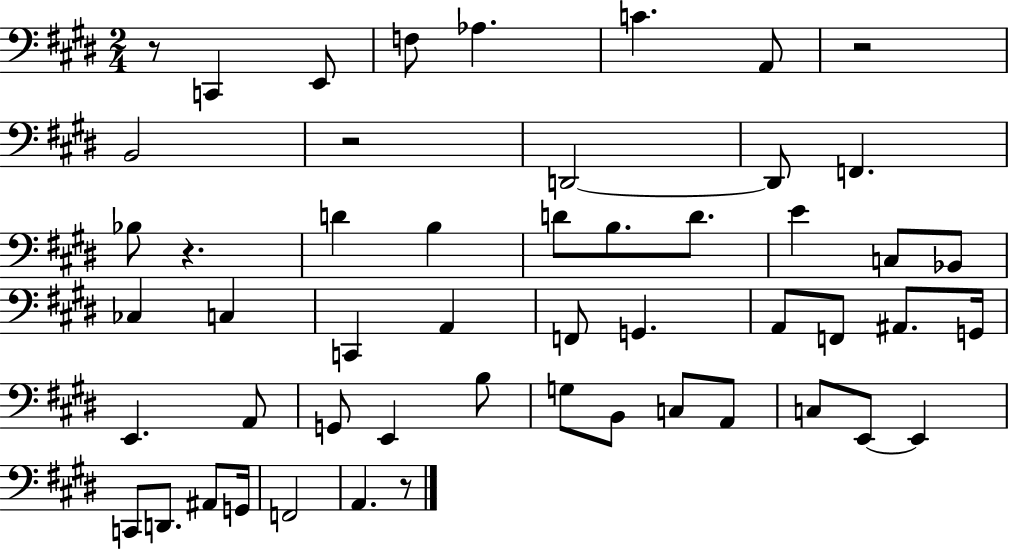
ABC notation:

X:1
T:
M:2/4
L:1/8
K:E clef=bass
z =C,,2 E,, | =F, _A,3 | =C3 A,, | z4 |
B,,4 | z4 | =D,,4- | =D,, =F,,3 |
_B, z3 | =D2 B,2 | =D B,3/2 =D3/2 | E2 =C, _B,, |
_C,2 =C,2 | =C,,2 A,,2 | =F,, =G,,3 | A,, =F,, ^A,,3/2 =G,,/2 |
E,,3 A,, | =G,, E,,2 B, | =G, B,, =C, A,, | =C, E,,- E,,2 |
=C,, =D,,3/2 ^A,, =G,,/2 | =F,,4 | A,,3 z |]